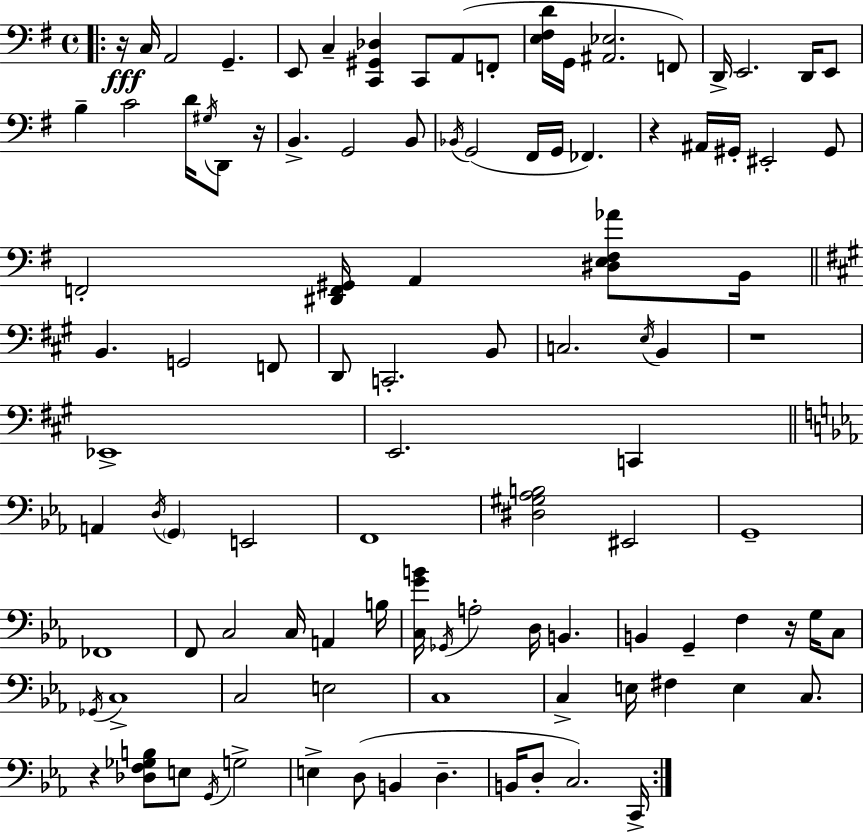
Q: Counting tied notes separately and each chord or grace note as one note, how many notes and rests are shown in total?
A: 103